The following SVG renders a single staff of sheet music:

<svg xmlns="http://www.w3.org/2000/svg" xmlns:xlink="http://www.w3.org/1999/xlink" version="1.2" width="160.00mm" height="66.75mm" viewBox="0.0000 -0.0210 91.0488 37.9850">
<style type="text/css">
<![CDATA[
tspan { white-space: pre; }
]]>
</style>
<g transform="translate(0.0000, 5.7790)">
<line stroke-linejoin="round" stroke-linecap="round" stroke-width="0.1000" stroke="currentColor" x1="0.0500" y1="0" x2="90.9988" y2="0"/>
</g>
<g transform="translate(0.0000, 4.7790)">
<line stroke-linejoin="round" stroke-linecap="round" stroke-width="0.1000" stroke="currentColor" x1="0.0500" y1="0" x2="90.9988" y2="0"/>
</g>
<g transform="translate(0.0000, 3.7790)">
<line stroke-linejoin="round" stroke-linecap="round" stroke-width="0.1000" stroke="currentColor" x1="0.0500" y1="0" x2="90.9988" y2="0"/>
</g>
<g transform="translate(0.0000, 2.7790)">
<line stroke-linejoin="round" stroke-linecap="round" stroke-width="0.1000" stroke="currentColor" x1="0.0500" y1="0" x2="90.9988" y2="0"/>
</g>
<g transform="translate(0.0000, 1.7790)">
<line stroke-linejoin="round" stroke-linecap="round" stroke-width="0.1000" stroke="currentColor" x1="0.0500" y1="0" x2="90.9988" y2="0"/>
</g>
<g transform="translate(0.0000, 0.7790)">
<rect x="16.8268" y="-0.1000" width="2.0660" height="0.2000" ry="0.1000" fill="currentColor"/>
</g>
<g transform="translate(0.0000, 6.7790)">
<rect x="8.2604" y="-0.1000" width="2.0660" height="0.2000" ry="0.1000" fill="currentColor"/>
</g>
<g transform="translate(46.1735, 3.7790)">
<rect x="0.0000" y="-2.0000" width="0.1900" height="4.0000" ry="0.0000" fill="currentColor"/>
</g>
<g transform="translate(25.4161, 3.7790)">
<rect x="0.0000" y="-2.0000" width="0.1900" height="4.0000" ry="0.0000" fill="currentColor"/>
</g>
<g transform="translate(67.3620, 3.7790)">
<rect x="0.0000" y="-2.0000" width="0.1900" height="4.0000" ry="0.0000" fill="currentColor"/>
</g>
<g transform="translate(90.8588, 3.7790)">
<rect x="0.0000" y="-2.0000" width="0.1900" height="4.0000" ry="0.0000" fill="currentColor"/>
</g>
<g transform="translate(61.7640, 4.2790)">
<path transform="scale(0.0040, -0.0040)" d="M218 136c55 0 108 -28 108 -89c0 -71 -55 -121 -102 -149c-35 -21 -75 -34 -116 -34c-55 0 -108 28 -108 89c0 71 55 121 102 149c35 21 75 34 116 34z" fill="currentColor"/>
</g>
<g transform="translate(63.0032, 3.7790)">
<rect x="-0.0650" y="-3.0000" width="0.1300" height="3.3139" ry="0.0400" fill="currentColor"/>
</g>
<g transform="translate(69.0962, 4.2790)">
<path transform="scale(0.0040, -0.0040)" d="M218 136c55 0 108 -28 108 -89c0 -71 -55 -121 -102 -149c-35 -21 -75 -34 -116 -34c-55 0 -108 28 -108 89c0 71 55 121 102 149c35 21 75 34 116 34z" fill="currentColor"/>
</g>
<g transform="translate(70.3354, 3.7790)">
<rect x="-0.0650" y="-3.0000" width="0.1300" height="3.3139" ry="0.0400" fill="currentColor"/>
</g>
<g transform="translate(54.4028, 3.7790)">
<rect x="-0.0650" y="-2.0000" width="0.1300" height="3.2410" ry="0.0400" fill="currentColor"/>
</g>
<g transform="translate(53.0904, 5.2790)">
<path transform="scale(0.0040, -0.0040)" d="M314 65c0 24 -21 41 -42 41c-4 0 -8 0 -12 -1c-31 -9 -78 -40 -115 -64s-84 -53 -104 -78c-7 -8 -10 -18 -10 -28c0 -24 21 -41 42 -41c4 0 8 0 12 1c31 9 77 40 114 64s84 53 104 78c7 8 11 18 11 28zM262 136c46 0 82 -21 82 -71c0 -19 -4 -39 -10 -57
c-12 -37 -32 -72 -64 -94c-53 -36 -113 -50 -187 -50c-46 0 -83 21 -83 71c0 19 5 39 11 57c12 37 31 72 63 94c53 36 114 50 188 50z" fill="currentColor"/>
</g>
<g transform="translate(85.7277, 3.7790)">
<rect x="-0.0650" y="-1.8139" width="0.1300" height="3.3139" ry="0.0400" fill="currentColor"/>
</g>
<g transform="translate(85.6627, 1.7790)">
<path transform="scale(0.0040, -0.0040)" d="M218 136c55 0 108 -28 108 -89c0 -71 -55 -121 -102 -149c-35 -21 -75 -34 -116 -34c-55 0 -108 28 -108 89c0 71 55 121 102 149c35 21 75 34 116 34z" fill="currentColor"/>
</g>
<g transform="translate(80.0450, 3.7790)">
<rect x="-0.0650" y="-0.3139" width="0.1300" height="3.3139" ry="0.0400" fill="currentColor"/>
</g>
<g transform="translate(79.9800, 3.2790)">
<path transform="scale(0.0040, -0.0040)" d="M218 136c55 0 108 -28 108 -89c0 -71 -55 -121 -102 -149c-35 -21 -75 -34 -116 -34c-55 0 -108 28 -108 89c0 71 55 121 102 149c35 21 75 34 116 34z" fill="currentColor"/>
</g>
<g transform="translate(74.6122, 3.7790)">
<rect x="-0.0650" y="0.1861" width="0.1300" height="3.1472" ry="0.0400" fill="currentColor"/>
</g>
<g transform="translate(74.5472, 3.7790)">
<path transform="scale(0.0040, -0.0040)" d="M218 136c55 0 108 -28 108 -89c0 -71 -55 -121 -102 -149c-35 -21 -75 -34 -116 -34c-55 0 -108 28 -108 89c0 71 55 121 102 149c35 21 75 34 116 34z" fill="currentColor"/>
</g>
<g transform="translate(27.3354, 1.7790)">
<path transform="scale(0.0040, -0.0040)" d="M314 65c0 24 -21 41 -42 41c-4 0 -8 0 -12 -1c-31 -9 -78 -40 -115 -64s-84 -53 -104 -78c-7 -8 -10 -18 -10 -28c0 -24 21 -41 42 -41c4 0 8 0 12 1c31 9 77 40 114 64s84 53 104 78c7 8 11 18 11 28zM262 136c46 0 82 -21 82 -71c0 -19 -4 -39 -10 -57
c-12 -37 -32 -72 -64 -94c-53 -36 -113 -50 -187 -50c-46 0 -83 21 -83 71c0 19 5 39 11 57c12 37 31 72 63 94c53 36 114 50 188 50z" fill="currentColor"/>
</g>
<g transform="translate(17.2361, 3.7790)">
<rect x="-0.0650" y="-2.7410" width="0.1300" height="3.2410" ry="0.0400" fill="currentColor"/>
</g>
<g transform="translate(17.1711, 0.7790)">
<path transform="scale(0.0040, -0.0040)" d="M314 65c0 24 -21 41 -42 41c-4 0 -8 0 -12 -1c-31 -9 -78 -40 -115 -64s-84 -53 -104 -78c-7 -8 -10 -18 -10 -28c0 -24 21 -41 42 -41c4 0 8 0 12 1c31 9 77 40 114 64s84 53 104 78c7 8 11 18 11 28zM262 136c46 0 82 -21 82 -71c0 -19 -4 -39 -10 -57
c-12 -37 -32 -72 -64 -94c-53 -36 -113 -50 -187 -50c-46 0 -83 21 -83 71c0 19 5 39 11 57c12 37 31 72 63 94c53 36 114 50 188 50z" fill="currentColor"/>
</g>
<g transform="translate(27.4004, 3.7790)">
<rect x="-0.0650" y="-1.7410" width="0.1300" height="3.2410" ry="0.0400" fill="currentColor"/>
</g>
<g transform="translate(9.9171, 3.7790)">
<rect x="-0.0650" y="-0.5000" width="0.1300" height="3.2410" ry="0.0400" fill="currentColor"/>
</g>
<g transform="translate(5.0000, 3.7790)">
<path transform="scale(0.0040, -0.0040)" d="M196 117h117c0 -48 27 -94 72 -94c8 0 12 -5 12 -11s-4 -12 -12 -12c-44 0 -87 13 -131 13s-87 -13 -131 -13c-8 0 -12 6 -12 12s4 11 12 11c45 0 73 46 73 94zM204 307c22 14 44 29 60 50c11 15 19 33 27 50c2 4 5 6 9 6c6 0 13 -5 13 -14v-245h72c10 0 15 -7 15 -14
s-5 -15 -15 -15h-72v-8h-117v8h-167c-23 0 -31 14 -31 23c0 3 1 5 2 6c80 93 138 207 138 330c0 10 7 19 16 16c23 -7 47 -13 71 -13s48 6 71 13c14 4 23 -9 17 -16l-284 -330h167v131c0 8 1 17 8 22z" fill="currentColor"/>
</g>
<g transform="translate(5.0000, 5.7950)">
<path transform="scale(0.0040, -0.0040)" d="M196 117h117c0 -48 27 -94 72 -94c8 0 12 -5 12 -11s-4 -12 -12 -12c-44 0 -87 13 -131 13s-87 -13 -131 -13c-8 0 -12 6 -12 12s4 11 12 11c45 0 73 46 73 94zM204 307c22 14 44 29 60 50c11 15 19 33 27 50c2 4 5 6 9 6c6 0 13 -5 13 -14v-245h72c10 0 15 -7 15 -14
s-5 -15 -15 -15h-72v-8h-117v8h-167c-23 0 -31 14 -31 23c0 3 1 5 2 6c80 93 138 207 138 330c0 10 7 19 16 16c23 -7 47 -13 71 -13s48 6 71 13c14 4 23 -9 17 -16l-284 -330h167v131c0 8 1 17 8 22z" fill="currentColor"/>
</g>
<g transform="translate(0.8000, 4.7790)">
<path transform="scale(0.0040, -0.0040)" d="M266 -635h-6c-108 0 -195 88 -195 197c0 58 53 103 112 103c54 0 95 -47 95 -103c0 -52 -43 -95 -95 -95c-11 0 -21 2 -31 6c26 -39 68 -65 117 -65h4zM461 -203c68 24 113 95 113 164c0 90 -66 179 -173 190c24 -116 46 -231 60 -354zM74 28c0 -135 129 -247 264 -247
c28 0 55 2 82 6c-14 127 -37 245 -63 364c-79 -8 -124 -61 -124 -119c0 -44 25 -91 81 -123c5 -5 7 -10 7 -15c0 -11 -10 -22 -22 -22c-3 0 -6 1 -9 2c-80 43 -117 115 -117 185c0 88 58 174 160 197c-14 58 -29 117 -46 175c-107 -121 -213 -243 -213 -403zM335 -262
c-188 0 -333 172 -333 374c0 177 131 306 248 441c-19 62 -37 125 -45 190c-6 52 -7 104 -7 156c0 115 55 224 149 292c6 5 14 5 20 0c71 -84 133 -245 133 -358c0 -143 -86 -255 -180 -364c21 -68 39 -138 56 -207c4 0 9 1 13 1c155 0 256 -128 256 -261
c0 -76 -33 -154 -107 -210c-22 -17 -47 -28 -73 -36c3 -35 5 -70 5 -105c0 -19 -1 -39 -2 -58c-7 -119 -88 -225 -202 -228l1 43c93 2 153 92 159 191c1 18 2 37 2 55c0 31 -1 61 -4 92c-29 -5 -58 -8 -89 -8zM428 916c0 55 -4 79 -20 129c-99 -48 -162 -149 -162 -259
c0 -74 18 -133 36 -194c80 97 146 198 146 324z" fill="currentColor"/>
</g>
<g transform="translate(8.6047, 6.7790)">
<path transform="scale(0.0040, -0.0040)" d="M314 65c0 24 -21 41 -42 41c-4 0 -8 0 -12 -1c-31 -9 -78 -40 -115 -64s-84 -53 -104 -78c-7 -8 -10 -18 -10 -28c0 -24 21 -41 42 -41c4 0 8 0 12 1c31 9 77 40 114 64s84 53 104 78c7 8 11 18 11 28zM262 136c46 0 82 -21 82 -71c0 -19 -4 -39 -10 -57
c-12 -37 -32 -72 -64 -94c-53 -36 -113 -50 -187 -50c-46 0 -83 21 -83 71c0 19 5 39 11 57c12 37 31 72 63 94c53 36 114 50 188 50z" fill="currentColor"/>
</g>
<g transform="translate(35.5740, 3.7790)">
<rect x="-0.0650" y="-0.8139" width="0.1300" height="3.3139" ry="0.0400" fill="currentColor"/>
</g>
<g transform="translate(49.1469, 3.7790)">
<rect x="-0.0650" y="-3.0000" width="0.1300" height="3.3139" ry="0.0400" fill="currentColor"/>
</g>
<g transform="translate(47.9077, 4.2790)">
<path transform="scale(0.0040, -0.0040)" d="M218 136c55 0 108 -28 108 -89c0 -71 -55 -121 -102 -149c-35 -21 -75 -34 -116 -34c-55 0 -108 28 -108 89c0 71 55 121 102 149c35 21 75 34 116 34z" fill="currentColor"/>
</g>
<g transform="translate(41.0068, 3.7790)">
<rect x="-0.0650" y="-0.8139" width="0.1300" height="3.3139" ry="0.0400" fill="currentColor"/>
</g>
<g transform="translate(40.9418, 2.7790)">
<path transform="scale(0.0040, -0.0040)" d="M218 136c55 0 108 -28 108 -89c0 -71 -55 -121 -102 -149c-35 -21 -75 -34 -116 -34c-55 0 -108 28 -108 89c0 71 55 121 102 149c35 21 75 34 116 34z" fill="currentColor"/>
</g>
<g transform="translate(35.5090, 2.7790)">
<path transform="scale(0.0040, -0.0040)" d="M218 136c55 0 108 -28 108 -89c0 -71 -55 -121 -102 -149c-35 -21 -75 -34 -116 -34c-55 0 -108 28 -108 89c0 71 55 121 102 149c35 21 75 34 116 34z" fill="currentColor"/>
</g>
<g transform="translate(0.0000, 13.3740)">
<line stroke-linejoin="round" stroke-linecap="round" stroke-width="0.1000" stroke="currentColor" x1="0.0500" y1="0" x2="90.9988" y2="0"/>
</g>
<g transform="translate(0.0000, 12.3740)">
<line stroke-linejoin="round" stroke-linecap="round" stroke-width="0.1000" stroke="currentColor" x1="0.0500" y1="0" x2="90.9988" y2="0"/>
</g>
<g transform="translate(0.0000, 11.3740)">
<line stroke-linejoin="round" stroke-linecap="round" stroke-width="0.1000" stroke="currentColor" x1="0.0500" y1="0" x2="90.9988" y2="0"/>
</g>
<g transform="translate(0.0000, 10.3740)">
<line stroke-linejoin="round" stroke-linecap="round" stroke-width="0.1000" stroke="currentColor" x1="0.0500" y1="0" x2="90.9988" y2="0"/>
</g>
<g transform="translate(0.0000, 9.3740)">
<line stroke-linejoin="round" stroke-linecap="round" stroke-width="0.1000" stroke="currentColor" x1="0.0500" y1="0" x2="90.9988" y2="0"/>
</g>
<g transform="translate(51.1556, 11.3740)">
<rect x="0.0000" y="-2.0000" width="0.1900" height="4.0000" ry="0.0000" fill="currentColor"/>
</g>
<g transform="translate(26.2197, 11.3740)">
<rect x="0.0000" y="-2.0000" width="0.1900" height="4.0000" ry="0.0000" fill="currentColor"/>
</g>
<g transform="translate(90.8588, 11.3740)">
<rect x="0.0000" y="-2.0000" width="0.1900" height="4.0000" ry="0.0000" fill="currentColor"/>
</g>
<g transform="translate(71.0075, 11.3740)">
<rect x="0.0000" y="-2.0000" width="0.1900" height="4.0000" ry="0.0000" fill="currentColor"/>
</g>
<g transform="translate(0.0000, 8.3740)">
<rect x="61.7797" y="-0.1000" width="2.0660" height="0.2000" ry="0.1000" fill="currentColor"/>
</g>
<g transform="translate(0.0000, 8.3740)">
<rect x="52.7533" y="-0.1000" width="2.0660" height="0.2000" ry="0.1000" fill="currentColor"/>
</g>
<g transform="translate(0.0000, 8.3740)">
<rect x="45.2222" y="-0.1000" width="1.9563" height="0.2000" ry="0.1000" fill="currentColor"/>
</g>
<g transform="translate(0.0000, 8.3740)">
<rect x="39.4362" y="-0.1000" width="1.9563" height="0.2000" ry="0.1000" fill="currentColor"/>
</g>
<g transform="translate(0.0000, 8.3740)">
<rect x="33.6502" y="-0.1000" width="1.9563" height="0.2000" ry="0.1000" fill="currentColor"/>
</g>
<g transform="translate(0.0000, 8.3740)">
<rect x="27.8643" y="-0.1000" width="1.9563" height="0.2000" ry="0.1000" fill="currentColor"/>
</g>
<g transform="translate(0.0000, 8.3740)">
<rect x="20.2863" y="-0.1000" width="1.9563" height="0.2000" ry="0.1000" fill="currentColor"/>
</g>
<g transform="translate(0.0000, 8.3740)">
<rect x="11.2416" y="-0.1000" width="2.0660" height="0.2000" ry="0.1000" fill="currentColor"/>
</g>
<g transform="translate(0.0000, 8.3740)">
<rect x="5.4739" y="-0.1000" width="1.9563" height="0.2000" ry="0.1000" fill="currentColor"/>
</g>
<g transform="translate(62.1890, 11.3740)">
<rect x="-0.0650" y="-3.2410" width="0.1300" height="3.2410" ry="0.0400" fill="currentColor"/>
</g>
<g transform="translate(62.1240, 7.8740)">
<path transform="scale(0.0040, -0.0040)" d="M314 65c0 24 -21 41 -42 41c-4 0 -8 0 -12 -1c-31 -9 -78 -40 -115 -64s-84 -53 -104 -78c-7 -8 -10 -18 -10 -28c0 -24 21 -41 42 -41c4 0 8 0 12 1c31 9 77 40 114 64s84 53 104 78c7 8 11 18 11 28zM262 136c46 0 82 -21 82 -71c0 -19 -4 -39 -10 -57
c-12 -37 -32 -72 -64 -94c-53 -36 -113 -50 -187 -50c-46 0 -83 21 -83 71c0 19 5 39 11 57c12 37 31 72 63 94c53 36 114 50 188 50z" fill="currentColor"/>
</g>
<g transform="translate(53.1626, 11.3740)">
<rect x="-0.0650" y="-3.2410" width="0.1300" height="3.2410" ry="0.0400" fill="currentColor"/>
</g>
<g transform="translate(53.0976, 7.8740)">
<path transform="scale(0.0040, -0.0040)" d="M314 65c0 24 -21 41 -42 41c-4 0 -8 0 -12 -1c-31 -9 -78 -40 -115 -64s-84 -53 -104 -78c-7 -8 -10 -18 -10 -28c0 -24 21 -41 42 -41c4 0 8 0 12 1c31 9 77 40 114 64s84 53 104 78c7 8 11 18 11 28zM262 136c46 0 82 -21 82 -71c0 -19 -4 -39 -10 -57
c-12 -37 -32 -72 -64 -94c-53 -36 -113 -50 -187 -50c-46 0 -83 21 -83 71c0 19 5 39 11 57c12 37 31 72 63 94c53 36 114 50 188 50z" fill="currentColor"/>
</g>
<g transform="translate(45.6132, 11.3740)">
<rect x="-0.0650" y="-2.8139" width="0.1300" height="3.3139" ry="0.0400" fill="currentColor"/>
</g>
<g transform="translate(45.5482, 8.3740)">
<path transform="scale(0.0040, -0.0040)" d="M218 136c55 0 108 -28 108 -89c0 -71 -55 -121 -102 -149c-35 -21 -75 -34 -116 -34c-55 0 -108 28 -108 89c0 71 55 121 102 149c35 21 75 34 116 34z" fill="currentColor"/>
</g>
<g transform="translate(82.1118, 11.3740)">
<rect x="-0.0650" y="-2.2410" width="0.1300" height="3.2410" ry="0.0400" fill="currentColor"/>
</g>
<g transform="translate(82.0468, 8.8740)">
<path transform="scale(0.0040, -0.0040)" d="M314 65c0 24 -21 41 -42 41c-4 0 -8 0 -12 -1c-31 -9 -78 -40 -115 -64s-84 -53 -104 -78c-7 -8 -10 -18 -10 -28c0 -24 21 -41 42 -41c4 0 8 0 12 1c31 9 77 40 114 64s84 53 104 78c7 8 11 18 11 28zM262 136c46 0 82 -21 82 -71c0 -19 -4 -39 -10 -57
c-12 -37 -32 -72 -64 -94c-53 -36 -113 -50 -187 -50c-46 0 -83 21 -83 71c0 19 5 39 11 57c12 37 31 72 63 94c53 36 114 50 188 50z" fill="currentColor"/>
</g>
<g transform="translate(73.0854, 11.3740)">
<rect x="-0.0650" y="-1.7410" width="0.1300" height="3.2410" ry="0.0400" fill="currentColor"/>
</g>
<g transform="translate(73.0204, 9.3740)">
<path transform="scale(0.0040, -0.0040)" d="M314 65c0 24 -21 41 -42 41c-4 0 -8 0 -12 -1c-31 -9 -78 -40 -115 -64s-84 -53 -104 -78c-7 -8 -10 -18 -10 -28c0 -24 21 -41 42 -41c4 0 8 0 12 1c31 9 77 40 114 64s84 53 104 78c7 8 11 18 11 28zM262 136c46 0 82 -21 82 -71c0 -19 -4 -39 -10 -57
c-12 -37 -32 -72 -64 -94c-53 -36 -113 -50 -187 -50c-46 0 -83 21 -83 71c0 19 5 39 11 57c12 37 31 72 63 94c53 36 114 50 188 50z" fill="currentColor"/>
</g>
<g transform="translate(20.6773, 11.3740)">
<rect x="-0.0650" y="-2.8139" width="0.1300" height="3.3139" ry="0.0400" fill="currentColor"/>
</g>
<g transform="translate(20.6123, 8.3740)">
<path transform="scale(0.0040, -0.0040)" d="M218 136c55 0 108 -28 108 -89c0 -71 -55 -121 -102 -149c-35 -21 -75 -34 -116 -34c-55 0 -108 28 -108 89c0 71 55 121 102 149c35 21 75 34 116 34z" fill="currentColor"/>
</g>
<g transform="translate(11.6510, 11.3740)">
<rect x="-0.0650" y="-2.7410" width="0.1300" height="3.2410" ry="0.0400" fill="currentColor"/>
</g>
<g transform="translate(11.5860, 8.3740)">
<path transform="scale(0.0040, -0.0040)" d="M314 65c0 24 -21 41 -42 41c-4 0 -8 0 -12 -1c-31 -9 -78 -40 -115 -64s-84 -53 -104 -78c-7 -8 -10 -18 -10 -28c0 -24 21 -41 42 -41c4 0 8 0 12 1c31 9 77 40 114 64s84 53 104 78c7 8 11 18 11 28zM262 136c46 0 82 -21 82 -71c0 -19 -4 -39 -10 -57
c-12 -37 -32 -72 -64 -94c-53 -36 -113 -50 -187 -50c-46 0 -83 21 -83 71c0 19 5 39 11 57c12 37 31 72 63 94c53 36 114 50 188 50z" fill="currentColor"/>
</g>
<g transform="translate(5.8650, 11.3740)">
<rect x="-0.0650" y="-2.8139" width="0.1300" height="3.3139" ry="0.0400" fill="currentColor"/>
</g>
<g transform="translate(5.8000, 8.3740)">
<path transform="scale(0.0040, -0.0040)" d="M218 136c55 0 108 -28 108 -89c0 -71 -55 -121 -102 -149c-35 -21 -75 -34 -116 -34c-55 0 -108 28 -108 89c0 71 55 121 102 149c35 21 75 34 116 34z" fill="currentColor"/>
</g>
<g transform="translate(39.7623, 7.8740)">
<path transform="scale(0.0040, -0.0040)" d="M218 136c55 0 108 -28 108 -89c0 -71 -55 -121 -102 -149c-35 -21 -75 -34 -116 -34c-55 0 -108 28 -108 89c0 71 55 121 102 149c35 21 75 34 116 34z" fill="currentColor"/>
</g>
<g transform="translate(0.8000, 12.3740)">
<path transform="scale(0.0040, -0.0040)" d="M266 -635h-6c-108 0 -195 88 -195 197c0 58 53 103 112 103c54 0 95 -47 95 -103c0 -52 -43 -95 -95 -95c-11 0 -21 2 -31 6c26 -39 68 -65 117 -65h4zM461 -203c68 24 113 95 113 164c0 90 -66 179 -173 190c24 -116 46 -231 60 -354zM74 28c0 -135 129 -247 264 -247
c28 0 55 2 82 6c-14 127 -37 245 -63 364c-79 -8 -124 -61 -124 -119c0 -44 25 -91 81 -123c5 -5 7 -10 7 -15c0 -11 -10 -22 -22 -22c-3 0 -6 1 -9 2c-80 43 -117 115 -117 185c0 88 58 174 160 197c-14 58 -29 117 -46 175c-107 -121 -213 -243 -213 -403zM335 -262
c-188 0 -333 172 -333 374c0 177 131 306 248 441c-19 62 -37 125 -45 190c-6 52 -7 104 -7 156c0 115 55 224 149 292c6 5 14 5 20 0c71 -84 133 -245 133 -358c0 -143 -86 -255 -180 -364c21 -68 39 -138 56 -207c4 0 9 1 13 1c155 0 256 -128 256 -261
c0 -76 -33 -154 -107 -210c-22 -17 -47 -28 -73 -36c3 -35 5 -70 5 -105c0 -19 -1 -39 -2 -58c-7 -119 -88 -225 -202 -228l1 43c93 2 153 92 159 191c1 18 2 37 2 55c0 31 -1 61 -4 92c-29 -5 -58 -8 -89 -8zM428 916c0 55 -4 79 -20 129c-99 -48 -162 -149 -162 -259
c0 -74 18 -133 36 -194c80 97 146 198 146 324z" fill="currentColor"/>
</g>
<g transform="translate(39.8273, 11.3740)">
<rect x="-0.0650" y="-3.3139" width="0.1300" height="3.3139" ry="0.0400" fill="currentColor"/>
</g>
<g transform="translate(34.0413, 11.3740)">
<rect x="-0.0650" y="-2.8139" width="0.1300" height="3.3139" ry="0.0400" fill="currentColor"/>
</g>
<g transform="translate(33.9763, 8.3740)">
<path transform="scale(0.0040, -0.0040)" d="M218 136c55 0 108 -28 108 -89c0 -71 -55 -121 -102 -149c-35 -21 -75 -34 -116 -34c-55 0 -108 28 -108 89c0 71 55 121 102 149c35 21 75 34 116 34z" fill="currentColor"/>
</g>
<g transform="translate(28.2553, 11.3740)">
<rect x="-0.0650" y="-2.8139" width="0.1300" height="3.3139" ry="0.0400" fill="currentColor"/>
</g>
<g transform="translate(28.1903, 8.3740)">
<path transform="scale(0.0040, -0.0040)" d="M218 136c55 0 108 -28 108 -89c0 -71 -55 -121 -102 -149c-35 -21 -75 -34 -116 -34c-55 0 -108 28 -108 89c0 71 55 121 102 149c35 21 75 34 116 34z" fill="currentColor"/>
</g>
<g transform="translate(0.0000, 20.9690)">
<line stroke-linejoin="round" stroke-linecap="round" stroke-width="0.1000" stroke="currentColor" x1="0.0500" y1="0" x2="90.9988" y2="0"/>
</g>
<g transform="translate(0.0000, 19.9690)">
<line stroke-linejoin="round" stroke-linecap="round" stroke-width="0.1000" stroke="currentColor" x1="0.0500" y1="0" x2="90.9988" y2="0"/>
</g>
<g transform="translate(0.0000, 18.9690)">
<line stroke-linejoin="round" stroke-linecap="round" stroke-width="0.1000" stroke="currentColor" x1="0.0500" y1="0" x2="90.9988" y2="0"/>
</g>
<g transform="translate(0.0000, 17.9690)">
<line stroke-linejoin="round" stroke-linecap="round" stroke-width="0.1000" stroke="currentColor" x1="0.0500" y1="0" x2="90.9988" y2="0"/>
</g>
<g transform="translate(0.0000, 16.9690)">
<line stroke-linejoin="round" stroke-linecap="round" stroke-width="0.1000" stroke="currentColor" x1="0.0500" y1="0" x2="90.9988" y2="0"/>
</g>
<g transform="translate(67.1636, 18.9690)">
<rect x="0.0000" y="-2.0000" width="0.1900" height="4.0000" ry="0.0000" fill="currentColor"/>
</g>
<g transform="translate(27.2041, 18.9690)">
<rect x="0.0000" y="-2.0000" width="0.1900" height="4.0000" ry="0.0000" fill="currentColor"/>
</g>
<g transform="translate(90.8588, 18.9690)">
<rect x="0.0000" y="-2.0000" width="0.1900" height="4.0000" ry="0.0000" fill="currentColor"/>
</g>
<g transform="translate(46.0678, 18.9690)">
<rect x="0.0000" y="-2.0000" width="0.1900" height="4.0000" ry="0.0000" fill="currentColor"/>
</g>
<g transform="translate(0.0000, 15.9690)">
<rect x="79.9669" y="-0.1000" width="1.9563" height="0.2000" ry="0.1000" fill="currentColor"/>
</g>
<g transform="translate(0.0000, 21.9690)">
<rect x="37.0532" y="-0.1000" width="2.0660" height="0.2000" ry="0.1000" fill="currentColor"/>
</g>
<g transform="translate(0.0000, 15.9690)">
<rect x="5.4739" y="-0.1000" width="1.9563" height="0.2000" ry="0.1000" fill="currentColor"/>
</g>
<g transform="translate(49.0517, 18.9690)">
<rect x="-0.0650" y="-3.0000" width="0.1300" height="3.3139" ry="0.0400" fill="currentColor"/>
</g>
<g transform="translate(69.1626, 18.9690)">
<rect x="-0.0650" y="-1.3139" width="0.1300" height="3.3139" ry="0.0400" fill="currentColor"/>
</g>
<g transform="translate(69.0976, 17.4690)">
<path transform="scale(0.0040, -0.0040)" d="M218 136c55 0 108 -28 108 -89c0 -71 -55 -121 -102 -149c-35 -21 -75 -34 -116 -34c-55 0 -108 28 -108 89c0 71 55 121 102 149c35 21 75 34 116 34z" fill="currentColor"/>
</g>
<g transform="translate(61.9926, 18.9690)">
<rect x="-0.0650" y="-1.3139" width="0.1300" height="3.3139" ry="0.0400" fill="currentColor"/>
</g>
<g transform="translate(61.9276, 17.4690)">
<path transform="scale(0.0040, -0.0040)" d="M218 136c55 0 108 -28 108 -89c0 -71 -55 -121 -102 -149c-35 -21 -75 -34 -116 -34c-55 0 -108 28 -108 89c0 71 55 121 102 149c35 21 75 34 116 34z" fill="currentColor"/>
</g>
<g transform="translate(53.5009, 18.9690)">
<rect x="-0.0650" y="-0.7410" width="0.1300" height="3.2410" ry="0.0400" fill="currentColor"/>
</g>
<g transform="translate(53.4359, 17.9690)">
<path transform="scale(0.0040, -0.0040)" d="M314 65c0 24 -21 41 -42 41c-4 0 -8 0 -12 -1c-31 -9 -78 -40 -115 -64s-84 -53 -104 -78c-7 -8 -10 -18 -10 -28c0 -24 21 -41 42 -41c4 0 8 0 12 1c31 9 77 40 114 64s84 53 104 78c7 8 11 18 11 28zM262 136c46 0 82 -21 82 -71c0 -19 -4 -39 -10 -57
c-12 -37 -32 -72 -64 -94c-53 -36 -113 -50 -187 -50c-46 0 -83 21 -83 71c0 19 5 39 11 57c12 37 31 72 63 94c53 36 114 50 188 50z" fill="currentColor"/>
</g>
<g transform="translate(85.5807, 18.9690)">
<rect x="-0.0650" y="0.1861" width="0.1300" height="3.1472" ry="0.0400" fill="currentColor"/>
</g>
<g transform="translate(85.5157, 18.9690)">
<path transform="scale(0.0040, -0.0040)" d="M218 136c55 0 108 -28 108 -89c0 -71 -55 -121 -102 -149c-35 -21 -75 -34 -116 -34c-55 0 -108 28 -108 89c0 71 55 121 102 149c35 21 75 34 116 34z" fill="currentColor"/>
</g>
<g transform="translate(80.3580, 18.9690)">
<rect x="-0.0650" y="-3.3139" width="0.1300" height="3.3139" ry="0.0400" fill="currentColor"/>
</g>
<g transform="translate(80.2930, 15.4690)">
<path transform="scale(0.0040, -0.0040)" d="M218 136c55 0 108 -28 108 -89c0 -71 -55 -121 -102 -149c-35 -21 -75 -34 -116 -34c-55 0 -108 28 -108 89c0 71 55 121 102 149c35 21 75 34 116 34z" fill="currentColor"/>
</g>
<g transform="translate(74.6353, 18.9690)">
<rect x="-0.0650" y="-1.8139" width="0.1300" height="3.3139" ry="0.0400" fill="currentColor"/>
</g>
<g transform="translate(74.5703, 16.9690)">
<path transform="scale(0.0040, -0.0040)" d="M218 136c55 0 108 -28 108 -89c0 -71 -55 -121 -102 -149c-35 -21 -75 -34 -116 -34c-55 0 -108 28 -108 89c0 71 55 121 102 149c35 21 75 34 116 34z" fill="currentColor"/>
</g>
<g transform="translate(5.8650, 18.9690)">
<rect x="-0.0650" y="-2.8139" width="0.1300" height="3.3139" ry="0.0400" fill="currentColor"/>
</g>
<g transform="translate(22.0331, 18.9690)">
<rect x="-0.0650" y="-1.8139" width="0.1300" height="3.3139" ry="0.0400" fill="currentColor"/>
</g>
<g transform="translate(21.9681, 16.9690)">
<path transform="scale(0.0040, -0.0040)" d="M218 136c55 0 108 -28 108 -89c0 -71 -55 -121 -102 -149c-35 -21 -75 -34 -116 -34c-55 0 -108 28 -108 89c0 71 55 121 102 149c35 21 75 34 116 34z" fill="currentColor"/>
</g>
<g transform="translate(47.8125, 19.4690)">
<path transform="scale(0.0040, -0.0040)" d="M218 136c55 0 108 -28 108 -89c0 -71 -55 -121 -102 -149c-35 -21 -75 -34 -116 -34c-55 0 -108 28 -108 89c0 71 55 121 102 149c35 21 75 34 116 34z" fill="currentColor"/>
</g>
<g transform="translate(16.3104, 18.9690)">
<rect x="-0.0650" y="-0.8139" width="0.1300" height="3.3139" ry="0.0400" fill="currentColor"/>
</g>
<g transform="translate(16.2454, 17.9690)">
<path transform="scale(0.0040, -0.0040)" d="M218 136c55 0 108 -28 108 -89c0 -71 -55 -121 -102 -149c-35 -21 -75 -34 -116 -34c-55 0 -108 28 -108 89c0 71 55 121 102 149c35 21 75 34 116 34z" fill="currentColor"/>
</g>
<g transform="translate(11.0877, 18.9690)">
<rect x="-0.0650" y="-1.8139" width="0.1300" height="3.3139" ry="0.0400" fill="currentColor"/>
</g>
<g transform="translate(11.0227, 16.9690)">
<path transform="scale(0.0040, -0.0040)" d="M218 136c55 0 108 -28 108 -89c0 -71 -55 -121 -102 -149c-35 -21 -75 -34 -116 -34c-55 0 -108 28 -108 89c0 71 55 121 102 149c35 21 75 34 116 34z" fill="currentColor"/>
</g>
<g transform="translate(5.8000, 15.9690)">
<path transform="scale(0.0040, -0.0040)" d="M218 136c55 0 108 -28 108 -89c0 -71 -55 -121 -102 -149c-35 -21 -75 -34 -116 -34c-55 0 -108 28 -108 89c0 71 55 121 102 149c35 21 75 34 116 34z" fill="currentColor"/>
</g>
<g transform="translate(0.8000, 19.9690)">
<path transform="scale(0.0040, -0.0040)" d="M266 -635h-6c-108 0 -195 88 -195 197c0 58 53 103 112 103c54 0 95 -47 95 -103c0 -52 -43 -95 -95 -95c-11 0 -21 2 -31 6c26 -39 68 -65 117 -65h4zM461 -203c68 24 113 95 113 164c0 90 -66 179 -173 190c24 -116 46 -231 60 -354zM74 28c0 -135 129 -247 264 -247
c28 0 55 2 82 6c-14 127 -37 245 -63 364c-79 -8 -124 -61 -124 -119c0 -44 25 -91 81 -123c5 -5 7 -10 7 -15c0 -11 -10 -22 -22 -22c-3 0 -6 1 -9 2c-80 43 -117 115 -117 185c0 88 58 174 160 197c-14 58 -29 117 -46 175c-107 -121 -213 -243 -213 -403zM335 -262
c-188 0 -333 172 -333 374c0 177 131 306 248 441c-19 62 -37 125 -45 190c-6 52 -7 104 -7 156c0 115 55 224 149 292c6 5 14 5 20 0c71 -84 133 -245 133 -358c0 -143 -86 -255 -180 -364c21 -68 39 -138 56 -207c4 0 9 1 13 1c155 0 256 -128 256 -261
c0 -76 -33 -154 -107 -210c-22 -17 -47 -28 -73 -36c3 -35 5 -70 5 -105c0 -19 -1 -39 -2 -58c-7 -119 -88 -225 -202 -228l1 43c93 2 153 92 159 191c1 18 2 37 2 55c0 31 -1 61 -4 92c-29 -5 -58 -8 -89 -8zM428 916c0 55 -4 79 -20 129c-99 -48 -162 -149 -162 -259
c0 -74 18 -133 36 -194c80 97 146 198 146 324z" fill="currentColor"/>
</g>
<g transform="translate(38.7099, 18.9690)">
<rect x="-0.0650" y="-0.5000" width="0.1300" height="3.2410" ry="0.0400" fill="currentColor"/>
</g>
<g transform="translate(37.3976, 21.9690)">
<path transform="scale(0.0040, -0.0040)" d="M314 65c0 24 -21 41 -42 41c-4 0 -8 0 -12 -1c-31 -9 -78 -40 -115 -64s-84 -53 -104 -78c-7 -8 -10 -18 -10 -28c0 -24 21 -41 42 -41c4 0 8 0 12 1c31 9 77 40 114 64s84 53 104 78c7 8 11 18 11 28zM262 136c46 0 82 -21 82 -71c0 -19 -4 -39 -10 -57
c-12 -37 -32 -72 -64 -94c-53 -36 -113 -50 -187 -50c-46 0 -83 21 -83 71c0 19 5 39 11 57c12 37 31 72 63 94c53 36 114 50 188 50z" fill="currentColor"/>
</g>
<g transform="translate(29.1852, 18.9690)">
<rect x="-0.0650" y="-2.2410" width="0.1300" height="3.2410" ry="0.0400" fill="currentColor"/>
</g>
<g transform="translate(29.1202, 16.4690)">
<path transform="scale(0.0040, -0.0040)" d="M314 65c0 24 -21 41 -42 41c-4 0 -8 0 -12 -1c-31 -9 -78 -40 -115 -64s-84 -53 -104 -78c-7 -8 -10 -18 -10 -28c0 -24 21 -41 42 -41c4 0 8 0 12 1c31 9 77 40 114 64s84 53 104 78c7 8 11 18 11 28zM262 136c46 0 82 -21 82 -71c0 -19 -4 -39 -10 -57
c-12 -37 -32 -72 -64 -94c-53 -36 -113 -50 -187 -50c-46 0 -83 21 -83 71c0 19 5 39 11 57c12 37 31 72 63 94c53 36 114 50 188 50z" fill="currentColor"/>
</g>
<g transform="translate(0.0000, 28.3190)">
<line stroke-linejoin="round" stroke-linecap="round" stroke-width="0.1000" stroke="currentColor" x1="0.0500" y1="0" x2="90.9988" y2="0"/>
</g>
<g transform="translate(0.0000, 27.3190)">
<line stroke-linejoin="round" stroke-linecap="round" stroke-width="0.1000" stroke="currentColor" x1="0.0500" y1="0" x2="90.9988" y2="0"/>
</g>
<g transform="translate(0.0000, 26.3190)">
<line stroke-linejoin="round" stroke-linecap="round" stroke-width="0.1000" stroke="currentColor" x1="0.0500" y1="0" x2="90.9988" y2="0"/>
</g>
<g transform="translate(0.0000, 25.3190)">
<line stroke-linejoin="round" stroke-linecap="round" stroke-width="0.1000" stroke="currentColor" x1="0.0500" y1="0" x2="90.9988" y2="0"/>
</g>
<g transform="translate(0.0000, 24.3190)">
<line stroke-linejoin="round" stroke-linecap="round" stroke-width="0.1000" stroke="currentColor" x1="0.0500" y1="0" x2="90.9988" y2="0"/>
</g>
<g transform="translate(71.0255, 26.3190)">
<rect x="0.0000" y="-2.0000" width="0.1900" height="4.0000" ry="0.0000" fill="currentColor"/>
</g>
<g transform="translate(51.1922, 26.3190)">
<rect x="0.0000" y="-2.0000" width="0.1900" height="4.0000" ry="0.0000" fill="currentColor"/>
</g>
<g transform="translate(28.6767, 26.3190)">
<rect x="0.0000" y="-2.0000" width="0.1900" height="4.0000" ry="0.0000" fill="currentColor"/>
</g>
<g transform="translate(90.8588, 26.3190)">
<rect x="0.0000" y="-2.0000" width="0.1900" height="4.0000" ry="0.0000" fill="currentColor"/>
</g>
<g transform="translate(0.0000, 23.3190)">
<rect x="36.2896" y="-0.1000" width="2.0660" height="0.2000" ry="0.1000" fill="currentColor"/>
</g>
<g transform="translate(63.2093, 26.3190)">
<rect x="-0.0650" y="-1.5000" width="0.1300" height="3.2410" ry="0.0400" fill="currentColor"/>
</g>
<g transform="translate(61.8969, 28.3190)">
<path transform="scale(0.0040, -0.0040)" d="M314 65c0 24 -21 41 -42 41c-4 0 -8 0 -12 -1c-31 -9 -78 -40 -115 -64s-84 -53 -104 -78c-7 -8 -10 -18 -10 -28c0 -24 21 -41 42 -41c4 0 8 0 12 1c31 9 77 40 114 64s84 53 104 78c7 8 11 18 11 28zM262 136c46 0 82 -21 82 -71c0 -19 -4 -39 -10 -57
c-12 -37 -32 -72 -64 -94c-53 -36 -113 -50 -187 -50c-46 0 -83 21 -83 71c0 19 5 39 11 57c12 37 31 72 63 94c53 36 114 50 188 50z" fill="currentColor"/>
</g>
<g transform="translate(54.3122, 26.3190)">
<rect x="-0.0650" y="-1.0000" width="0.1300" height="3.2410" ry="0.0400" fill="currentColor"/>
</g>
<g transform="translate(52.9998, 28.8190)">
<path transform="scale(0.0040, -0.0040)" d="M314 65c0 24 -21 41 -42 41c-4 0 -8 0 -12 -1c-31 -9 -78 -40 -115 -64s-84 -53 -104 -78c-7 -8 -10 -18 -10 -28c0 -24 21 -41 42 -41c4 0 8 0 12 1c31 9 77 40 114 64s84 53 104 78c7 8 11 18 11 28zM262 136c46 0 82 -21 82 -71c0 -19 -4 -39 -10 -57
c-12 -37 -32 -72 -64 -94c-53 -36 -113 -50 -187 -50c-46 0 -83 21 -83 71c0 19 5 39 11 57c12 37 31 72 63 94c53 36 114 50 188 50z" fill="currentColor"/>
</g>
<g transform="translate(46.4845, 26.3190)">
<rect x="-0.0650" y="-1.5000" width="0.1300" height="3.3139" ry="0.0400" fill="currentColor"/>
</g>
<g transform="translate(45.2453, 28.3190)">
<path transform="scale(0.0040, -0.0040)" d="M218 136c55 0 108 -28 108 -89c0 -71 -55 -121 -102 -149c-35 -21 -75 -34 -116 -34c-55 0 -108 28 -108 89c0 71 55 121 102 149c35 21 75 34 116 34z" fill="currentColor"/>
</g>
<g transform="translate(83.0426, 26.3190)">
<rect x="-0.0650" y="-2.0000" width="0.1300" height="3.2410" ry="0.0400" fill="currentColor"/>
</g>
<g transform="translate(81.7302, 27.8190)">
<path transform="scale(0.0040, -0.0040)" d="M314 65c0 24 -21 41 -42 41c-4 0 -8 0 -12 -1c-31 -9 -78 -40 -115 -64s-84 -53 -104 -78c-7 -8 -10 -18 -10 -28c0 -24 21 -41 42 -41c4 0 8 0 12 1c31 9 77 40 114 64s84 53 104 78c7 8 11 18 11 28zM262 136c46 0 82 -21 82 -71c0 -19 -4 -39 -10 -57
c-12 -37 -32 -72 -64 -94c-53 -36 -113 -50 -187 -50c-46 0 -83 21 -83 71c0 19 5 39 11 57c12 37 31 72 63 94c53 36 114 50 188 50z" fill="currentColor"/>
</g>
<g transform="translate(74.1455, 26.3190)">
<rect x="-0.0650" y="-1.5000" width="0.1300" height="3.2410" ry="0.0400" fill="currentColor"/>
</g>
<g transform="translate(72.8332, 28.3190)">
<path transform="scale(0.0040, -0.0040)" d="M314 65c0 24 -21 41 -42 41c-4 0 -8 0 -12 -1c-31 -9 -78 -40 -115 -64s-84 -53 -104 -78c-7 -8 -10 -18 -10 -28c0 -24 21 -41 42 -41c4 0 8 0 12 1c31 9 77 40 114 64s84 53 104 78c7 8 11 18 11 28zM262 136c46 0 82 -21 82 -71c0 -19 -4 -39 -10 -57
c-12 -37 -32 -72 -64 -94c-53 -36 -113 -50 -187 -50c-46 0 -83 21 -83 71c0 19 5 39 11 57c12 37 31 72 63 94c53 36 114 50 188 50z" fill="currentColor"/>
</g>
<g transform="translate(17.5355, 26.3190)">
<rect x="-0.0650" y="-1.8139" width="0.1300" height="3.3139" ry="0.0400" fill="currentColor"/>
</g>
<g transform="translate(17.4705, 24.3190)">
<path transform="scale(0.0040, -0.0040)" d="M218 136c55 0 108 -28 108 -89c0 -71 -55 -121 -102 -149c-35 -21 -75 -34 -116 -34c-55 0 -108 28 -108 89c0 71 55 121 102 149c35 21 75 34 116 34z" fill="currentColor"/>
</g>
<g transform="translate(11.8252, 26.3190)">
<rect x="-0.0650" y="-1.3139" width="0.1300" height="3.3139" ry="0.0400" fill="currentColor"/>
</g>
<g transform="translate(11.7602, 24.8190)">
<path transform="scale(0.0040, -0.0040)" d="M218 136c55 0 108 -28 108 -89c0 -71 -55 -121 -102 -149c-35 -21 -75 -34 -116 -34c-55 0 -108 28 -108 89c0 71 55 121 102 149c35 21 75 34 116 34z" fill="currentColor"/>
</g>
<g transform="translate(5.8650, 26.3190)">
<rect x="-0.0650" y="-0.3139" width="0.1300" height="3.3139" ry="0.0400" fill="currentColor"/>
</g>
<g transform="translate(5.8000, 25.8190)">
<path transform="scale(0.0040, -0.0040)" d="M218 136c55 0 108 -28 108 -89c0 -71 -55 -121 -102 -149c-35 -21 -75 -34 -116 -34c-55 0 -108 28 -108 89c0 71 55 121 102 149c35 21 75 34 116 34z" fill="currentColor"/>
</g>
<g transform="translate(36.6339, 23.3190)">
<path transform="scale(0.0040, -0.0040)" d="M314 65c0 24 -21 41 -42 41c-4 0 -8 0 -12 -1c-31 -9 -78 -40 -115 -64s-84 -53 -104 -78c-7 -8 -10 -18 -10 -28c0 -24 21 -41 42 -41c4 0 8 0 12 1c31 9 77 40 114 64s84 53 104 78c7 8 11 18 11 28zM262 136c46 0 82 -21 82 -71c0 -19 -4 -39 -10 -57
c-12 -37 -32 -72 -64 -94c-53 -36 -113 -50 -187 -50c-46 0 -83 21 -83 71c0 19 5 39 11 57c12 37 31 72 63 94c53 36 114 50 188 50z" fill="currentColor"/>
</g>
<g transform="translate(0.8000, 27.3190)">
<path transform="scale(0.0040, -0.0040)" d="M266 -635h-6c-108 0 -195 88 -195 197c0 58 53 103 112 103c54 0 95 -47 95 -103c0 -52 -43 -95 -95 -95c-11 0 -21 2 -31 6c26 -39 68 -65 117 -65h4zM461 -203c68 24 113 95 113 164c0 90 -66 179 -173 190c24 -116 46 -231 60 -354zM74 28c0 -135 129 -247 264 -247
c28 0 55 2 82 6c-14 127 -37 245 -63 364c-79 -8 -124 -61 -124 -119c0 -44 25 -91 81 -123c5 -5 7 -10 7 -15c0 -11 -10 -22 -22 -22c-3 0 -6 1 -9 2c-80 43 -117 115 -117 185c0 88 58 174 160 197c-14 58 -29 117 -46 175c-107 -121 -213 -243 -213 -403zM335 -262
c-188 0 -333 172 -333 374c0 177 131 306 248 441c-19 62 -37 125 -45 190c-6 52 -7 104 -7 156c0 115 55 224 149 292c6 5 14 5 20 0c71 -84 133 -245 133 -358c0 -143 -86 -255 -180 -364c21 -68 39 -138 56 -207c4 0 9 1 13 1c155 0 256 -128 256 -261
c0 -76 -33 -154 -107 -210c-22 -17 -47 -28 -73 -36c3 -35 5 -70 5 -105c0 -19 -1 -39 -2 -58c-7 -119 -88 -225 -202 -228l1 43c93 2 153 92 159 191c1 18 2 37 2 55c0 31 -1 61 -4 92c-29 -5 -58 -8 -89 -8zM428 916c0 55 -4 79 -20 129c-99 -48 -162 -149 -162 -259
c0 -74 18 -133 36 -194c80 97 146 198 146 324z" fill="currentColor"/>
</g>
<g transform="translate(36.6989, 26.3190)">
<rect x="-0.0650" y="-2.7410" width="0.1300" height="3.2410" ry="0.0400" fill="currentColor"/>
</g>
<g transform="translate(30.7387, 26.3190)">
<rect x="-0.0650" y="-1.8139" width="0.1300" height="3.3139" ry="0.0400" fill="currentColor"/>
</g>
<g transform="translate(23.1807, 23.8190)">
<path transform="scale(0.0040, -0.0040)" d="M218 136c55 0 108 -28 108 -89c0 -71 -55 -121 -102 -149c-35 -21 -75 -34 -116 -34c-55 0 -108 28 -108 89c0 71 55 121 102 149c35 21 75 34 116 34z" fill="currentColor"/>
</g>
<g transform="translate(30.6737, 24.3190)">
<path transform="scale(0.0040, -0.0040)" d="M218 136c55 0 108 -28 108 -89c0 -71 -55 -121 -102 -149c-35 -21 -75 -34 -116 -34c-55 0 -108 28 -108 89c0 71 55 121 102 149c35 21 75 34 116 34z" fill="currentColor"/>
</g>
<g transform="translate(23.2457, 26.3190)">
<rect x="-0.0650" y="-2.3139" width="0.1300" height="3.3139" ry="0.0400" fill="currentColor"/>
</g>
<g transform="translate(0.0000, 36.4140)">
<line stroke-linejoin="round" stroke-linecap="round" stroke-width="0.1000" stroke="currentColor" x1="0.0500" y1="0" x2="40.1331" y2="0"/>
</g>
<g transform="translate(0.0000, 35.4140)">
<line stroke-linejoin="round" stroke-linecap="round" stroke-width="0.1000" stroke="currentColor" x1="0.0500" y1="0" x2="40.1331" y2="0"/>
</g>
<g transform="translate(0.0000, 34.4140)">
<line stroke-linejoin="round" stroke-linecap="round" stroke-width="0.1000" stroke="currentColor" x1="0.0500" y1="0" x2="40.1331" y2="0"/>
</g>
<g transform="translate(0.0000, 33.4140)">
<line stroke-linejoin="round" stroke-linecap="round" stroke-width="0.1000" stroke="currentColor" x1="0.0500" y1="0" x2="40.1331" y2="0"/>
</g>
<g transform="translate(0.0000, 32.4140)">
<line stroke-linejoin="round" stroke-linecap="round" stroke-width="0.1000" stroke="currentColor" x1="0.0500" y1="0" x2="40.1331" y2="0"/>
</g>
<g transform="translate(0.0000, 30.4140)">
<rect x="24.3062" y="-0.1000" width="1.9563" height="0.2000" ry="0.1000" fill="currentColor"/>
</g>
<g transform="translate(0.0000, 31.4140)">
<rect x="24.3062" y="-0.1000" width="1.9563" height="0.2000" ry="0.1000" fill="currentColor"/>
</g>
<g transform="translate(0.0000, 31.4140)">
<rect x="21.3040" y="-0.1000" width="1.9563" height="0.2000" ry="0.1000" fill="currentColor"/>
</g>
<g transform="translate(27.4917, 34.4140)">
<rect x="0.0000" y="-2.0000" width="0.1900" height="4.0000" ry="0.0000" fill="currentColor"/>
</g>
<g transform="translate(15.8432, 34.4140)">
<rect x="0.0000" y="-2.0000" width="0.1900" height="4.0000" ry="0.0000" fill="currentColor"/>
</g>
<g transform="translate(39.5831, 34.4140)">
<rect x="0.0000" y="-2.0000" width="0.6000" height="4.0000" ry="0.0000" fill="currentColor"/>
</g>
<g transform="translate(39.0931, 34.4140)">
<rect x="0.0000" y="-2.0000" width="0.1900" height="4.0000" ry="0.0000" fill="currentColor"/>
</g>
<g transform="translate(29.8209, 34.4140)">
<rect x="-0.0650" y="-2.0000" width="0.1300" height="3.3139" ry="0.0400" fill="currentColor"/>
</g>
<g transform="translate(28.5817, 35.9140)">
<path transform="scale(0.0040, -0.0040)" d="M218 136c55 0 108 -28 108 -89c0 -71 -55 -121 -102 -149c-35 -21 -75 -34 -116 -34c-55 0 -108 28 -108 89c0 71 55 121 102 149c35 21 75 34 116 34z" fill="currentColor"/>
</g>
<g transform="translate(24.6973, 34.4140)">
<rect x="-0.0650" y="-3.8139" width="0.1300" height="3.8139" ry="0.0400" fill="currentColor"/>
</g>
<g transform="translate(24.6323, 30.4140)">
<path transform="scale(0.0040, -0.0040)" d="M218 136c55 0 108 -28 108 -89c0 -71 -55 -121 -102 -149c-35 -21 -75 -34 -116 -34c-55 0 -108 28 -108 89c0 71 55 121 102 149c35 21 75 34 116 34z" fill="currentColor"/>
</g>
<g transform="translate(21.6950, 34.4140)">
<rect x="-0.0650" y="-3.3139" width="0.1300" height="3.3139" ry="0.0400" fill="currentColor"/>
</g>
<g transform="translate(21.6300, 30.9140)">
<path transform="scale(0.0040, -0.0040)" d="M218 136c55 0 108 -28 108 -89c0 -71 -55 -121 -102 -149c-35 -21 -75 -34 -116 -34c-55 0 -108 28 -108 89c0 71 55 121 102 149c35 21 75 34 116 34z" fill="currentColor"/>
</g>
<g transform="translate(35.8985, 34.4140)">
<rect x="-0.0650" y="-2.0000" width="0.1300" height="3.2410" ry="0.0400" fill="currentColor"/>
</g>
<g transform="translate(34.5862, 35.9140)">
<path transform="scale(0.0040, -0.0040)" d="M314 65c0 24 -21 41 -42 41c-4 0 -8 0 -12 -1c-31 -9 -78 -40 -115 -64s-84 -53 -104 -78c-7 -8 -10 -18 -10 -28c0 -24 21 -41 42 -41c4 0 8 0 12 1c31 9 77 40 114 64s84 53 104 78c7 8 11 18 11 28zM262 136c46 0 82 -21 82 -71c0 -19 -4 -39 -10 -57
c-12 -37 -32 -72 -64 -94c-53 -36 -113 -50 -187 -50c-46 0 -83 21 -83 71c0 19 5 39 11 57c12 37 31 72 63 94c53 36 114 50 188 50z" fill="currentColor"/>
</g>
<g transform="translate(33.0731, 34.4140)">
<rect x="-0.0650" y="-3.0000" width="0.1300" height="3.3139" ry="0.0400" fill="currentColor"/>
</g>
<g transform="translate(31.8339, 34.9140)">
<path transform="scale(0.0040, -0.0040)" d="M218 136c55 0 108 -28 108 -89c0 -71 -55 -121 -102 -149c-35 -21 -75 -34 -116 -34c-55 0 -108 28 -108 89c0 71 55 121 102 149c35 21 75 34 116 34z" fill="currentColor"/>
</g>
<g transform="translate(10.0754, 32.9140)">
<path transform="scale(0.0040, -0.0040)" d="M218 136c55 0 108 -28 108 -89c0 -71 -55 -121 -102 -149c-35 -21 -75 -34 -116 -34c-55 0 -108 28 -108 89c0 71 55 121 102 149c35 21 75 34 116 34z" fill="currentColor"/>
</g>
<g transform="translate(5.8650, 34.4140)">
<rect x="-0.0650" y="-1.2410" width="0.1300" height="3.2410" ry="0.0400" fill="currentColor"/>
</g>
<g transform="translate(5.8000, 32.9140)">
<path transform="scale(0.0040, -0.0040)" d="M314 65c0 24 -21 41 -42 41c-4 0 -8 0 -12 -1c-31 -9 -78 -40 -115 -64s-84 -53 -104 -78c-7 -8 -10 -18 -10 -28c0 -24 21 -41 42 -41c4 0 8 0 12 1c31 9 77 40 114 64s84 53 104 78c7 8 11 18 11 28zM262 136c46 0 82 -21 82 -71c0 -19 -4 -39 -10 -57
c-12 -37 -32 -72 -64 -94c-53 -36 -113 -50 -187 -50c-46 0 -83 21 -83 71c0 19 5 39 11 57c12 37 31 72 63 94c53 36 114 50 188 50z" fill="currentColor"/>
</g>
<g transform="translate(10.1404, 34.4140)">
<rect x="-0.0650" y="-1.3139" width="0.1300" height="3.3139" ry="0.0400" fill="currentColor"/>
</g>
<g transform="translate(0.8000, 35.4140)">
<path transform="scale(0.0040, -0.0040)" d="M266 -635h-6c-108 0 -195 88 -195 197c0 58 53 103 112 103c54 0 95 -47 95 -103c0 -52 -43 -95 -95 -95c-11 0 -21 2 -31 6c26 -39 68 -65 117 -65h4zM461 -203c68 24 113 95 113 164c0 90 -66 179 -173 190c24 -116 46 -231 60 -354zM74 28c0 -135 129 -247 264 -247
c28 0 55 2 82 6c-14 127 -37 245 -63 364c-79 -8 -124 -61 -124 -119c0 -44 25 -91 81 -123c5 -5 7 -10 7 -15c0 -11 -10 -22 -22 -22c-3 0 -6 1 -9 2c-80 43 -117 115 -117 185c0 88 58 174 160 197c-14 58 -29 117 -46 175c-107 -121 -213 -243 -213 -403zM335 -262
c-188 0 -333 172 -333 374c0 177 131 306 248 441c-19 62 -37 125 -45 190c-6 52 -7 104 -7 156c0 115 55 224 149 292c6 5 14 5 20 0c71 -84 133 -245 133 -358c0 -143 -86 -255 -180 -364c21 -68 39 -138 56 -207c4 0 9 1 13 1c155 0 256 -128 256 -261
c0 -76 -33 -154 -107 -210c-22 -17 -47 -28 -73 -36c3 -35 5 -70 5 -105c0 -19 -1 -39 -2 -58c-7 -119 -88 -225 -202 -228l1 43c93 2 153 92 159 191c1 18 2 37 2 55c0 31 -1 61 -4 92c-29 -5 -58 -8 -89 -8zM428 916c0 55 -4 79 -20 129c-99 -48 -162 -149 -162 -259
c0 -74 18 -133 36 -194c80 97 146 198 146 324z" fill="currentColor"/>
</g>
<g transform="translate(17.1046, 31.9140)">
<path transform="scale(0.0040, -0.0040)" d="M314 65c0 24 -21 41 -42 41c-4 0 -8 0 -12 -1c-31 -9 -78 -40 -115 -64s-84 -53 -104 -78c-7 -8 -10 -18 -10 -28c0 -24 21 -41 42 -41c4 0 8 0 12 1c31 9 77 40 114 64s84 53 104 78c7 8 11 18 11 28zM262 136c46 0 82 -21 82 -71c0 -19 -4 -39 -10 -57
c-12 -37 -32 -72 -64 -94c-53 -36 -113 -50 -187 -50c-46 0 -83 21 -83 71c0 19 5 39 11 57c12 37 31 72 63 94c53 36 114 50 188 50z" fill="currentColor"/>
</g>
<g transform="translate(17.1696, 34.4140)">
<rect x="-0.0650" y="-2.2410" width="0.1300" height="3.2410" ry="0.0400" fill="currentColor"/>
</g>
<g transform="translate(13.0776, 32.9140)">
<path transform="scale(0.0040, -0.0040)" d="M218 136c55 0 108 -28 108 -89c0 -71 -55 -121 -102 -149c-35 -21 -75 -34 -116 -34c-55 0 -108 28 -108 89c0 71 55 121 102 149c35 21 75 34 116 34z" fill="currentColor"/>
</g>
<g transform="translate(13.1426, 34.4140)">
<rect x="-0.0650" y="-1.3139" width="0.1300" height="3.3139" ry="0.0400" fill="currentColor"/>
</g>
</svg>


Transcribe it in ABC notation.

X:1
T:
M:4/4
L:1/8
K:C
C4 a4 | f4 d2 d2 | A2 F4 A2 | A2 B2 c2 f2 |
a2 a4 a2 | a2 a2 b2 a2 | b4 b4 | f4 g4 |
a2 f2 d2 f2 | g4 C4 | A2 d4 e2 | e2 f2 b2 B2 |
c2 e2 f2 g2 | f2 a4 E2 | D4 E4 | E4 F4 |
e4 e2 e2 | g4 b2 c'2 | F2 A2 F4 |]